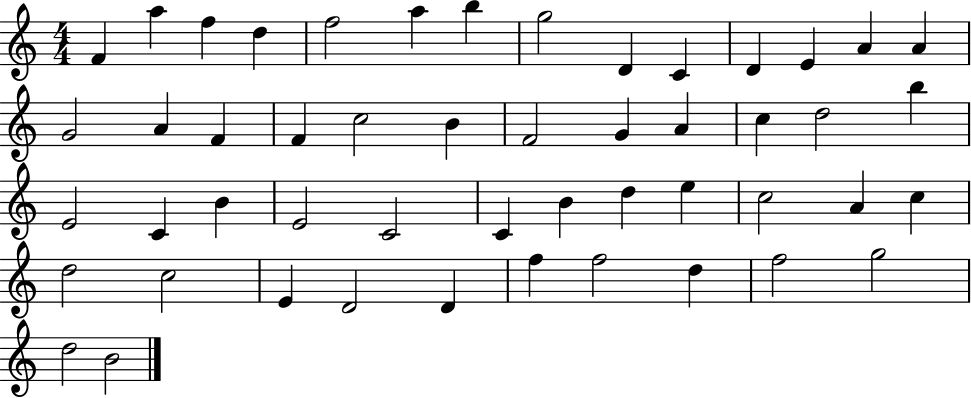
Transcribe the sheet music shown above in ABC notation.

X:1
T:
M:4/4
L:1/8
K:C
F2 a2 f2 d2 | f4 a2 b2 | g4 D2 C2 | D2 E2 A2 A2 |
G4 A2 F2 | F2 c4 B2 | F4 G2 A2 | c2 d4 b2 |
E4 C2 B2 | E4 C4 | C2 B2 d2 e2 | c4 A2 c2 |
d4 c4 | E2 D4 D2 | f2 f4 d2 | f4 g4 |
d4 B4 |]